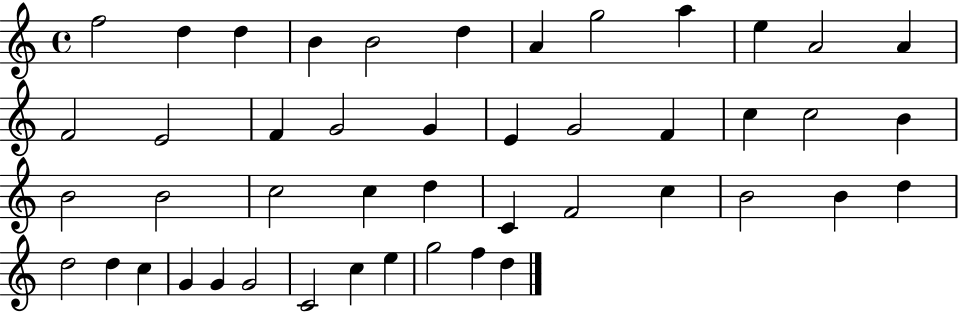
F5/h D5/q D5/q B4/q B4/h D5/q A4/q G5/h A5/q E5/q A4/h A4/q F4/h E4/h F4/q G4/h G4/q E4/q G4/h F4/q C5/q C5/h B4/q B4/h B4/h C5/h C5/q D5/q C4/q F4/h C5/q B4/h B4/q D5/q D5/h D5/q C5/q G4/q G4/q G4/h C4/h C5/q E5/q G5/h F5/q D5/q